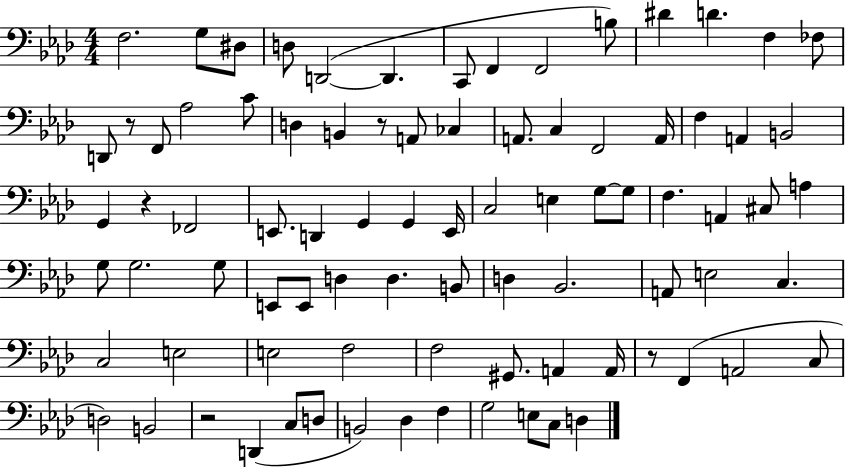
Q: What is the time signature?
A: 4/4